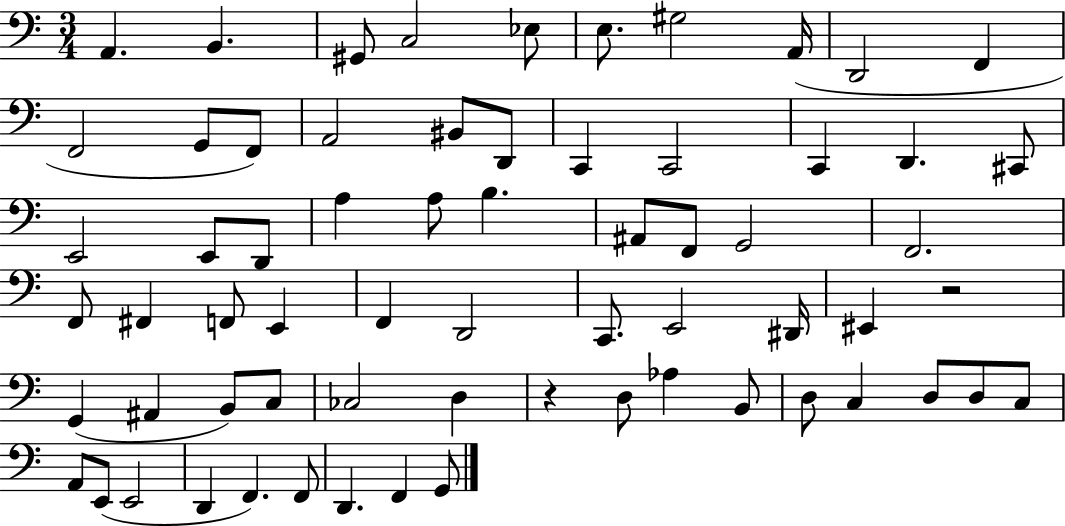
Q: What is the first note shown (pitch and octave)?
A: A2